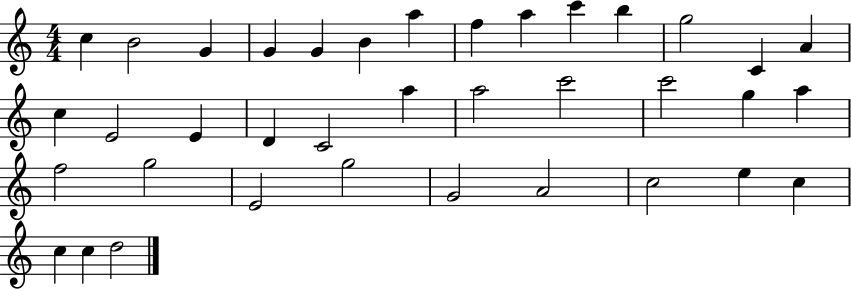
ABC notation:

X:1
T:
M:4/4
L:1/8
K:C
c2 B4 G2 | G2 G2 B2 a2 | f2 a2 c'2 b2 | g4 C2 A2 |
c2 E4 E2 | D2 C4 a2 | a4 c'4 | c'4 g2 a2 |
f4 g4 | E4 g4 | G4 A4 | c4 e2 c2 |
c2 c2 d4 |]